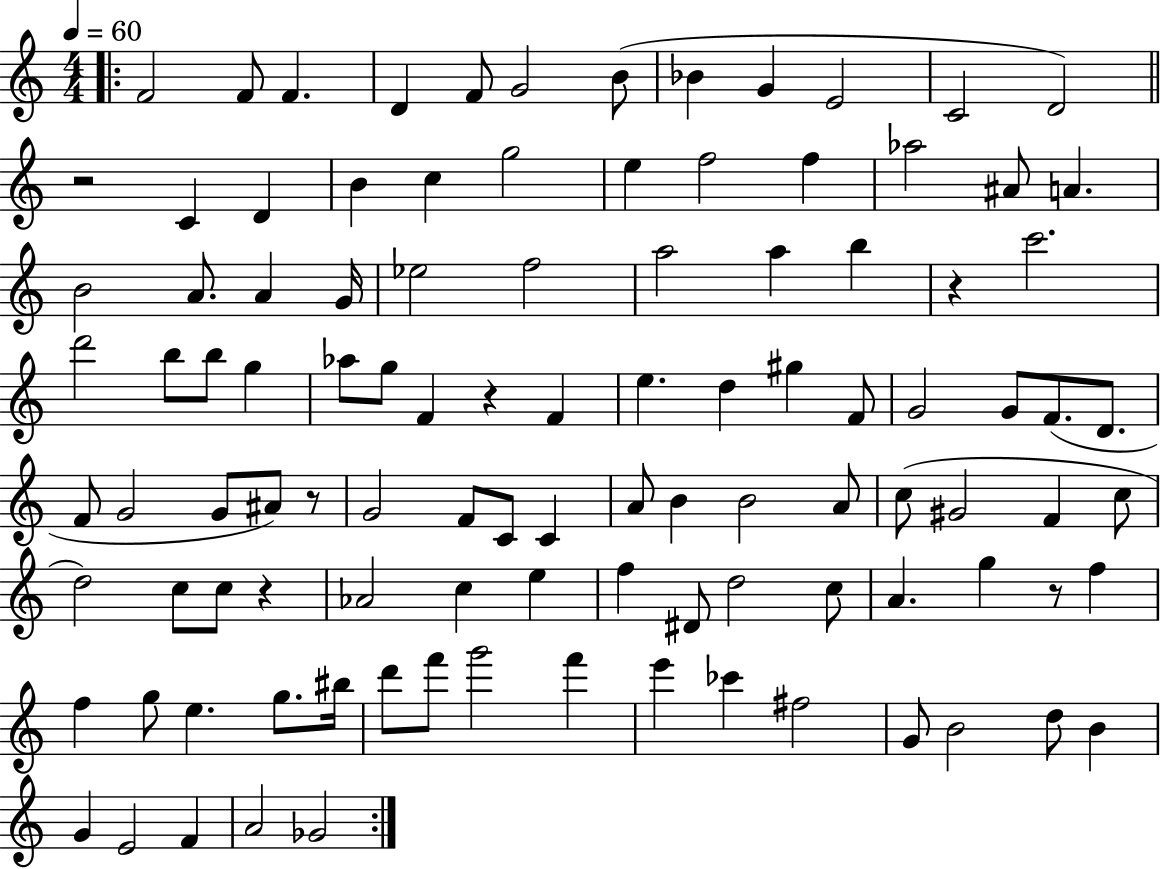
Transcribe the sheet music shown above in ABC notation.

X:1
T:
M:4/4
L:1/8
Q:1/4=60
K:C
|: F4 F F3 | D2 F G4 (B | _B2 G2 E4 | C4 D4) ||
K:C
z4 C2 D2 | B2 c2 g4 | e2 f4 f2 | _a4 ^A =A3 |
B4 A3/2 A2 G/2 | _e4 f4 | a4 a2 b2 | z2 c'6 |
d'4 b b g2 | _a g F2 z2 F2 | e3 d2 ^g2 F | G4 G (F3/2 D3/2 |
F G4 G ^A) z | G4 F C C2 | A B2 B4 A | (c ^G4 F2 c |
d4) c c z2 | _A4 c2 e2 | f2 ^D =d4 c | A3 g2 z f2 |
f2 g e3 g3/2 ^b/2 | d' f' g'4 f'2 | e'2 _c'2 ^f4 | G B4 d B2 |
G2 E4 F2 | A4 _G4 :|